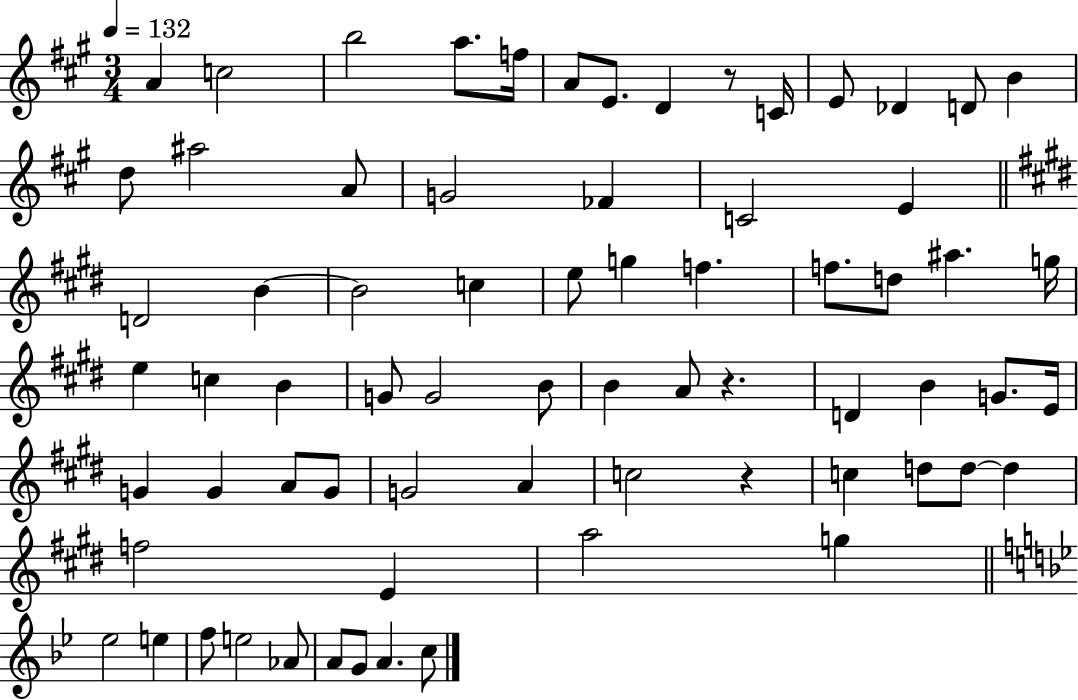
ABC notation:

X:1
T:
M:3/4
L:1/8
Q:1/4=132
K:A
A2 =c4 | b4 a3/2 =f/2 | A E3/2 D2 z =C/2 | E _D2 =D B2 |
d ^a4 =A | =G4 _F2 | =C4 E2 ||
K:E
=D4 B2- | B4 =c2 | e =g2 =f3 | =f3/2 =d ^a3 =g/2 |
e2 =c2 B2 | =G =G4 B | B2 A z3 | =D2 B2 =G3/2 E/2 |
=G2 =G2 A =G | =G4 A2 | =c4 z2 | =c2 =d =d- =d2 |
=f4 E2 | a4 =g2 ||
K:Bb
e4 =e2 | f =e4 _A | A G A3 c |]